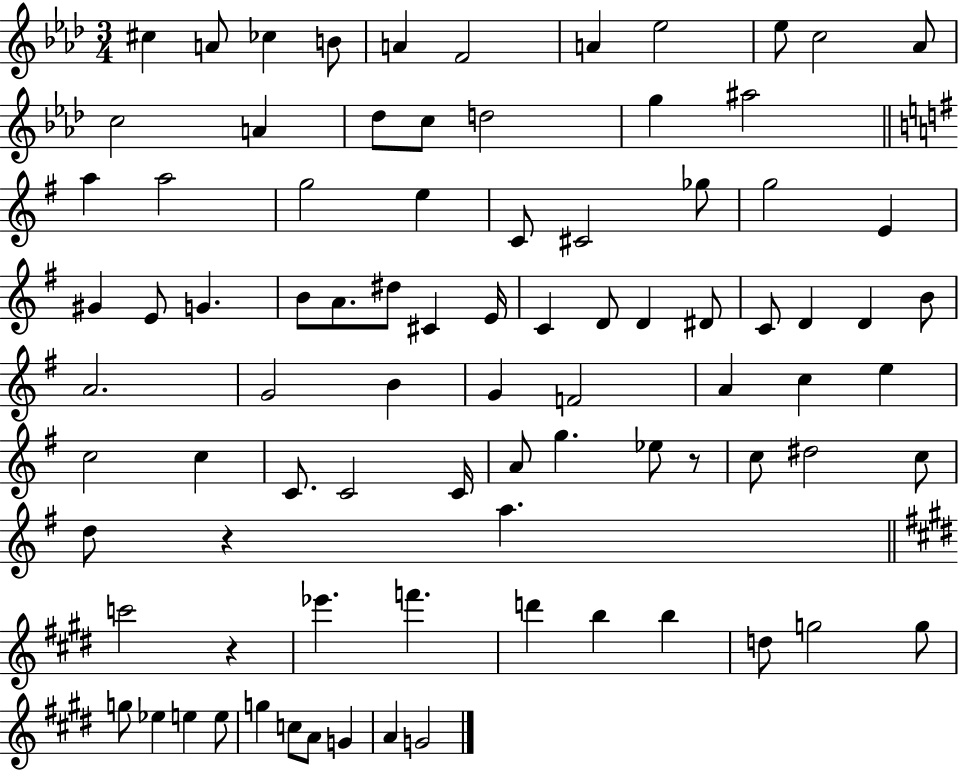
{
  \clef treble
  \numericTimeSignature
  \time 3/4
  \key aes \major
  cis''4 a'8 ces''4 b'8 | a'4 f'2 | a'4 ees''2 | ees''8 c''2 aes'8 | \break c''2 a'4 | des''8 c''8 d''2 | g''4 ais''2 | \bar "||" \break \key g \major a''4 a''2 | g''2 e''4 | c'8 cis'2 ges''8 | g''2 e'4 | \break gis'4 e'8 g'4. | b'8 a'8. dis''8 cis'4 e'16 | c'4 d'8 d'4 dis'8 | c'8 d'4 d'4 b'8 | \break a'2. | g'2 b'4 | g'4 f'2 | a'4 c''4 e''4 | \break c''2 c''4 | c'8. c'2 c'16 | a'8 g''4. ees''8 r8 | c''8 dis''2 c''8 | \break d''8 r4 a''4. | \bar "||" \break \key e \major c'''2 r4 | ees'''4. f'''4. | d'''4 b''4 b''4 | d''8 g''2 g''8 | \break g''8 ees''4 e''4 e''8 | g''4 c''8 a'8 g'4 | a'4 g'2 | \bar "|."
}